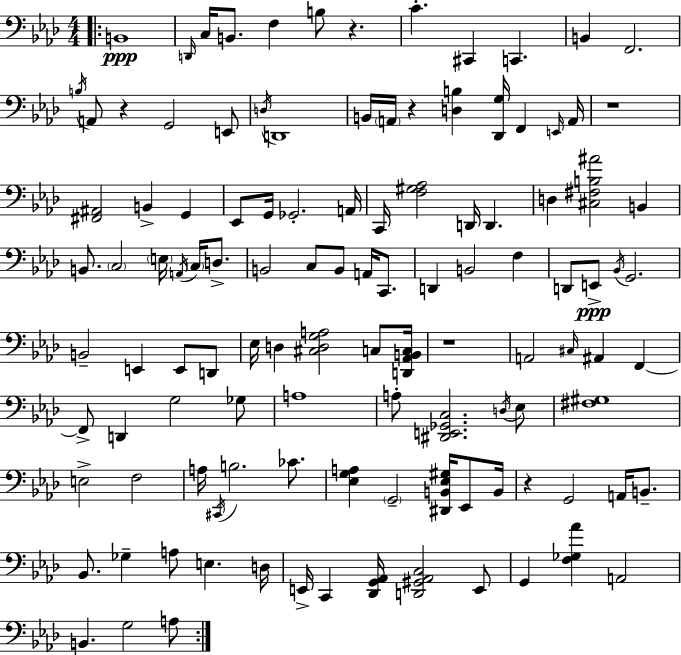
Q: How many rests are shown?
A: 6